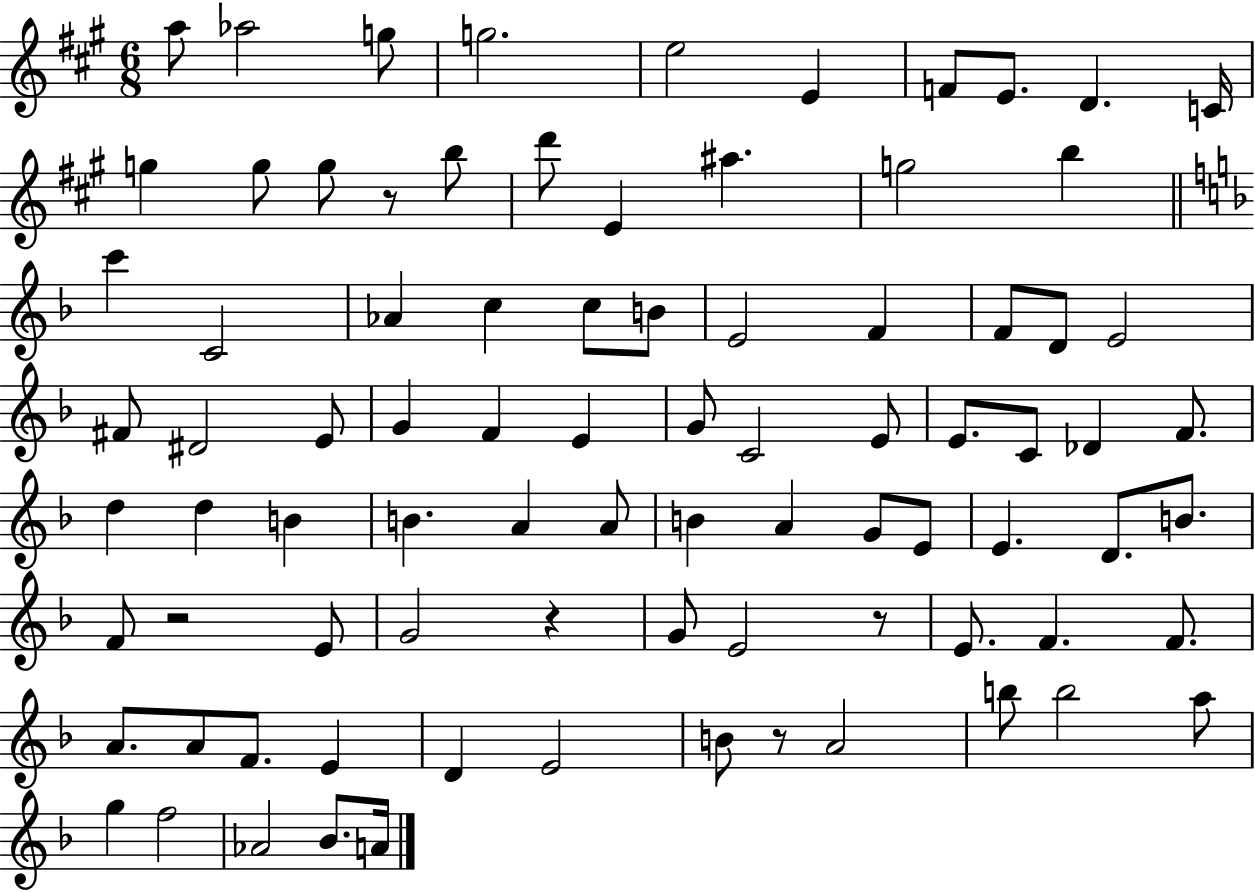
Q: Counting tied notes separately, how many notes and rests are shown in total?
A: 85